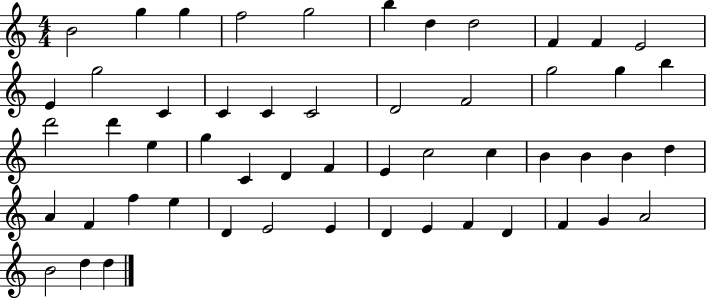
X:1
T:
M:4/4
L:1/8
K:C
B4 g2 g2 | f4 g4 | b2 d2 d4 | F2 F2 E4 |
E2 g4 C2 | C2 C2 C4 | D4 F4 | g4 g2 b2 |
d'4 d'2 e2 | g2 C2 D2 F2 | E2 c4 c2 | B2 B2 B2 d2 |
A2 F2 f2 e2 | D2 E4 E2 | D2 E2 F2 D2 | F2 G2 A4 |
B4 d2 d2 |]